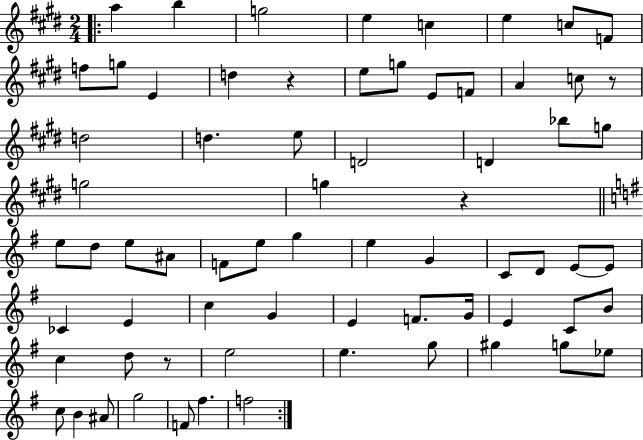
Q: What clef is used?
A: treble